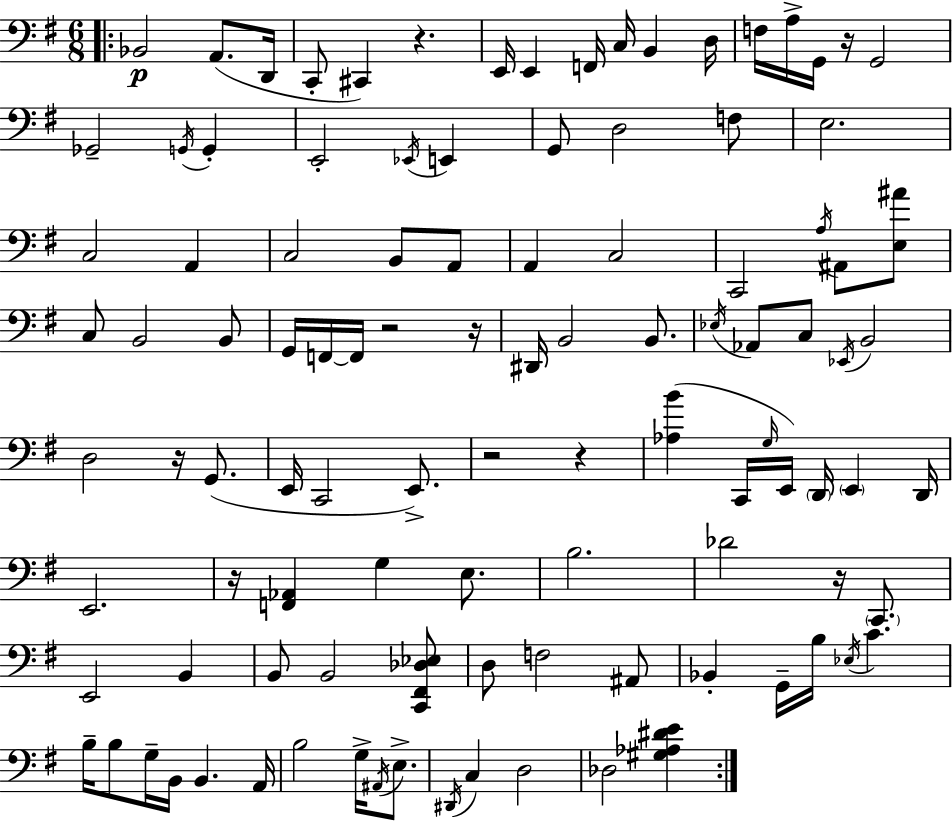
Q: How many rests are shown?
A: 9